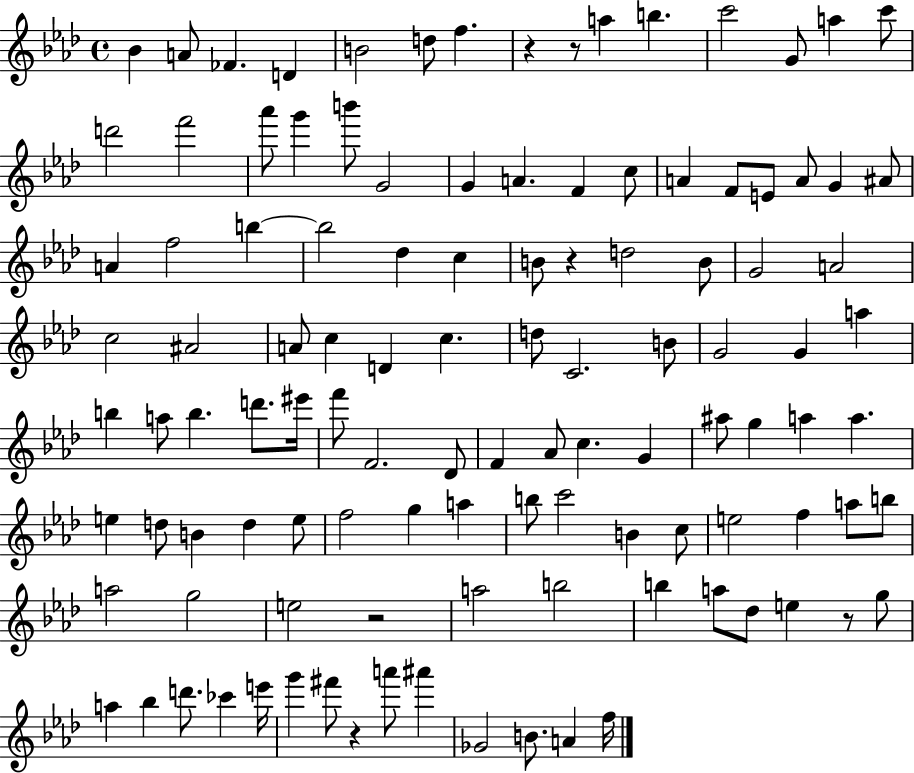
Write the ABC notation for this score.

X:1
T:
M:C
L:1/8
K:Ab
B2 =A _F3 =D2 | =B4 =d f3 | z2 z =a2 =b3 | c'4 G =a2 c' |
=d'4 f'4 | a' g'2 =b' G4 | G2 =A3 F2 c | =A2 F =E =A G2 ^A |
=A2 f4 =b2- | =b4 d2 c2 | =B z2 =d4 =B | G4 =A4 |
c4 ^A4 | =A c2 =D2 c3 | =d C6 =B | G4 G2 =a2 |
=b2 =a =b3 =d'3/2 ^e'/2 | f' F6 D | F2 A c3 G2 | ^a g2 =a2 =a3 |
=e2 =d =B2 =d2 =e | f4 g2 =a2 | =b c'4 =B2 c | =e4 f2 =a =b |
=a4 g4 | =e4 z4 | =a4 =b4 | =b2 =a d =e2 z g |
=a2 b2 =d'3/2 _c'2 =e'/2 | g'2 ^f' z2 =a' ^a'2 | _G4 =B3/2 =A2 f/2 |]